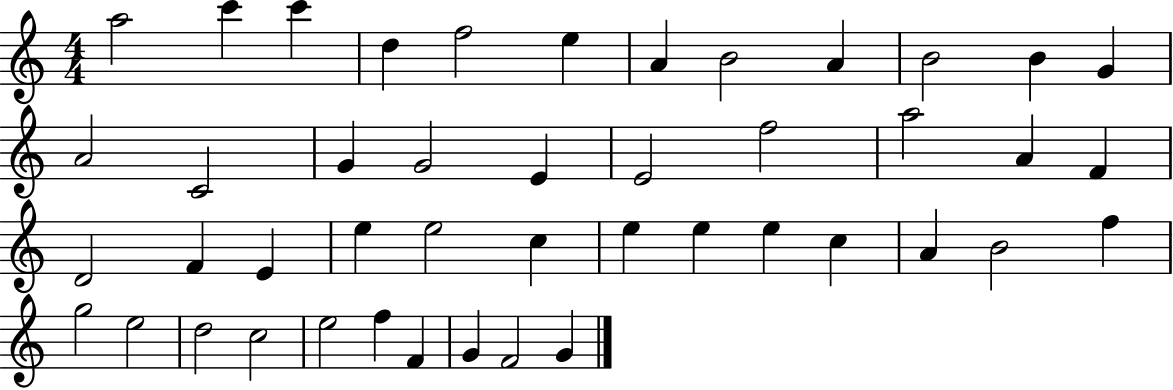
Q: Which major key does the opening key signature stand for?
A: C major